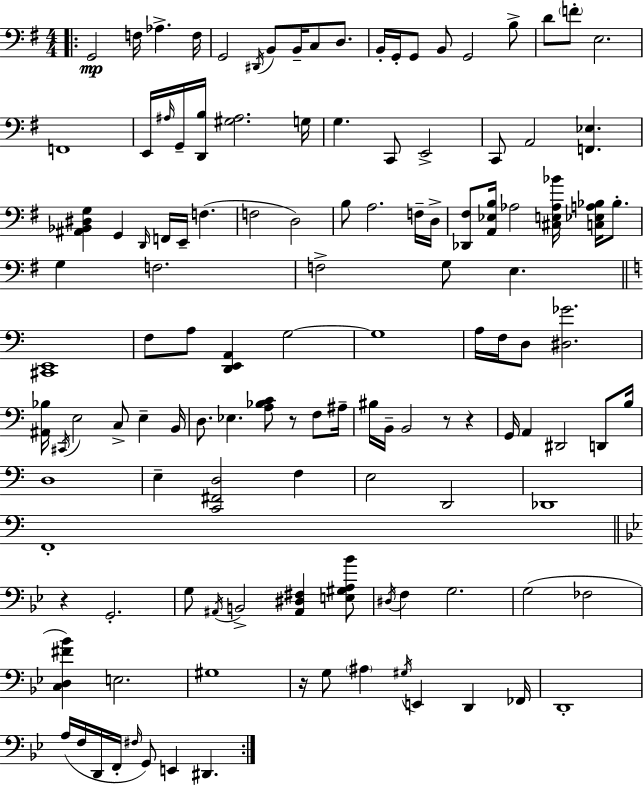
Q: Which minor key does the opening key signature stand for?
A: E minor